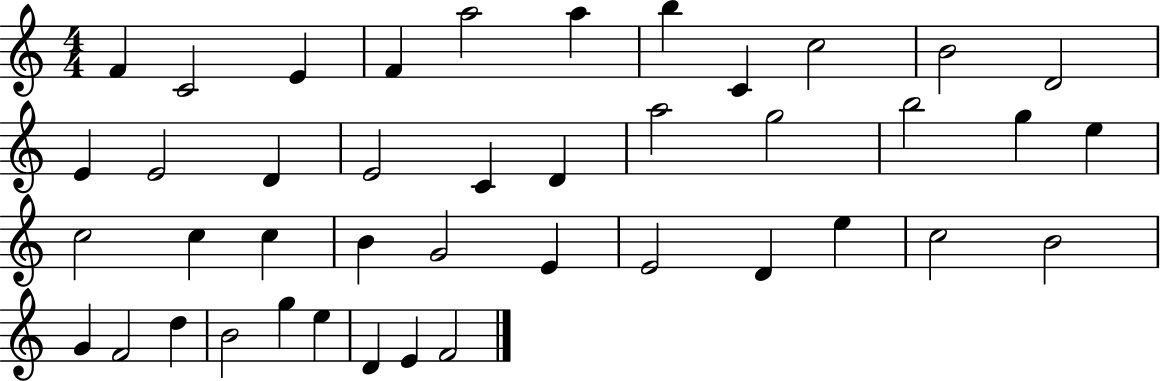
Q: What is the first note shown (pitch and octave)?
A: F4